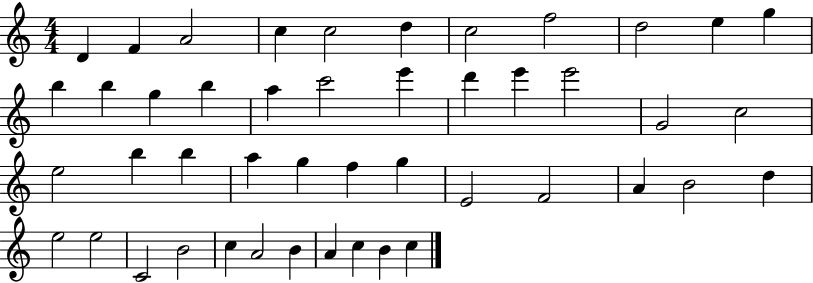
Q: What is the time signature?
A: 4/4